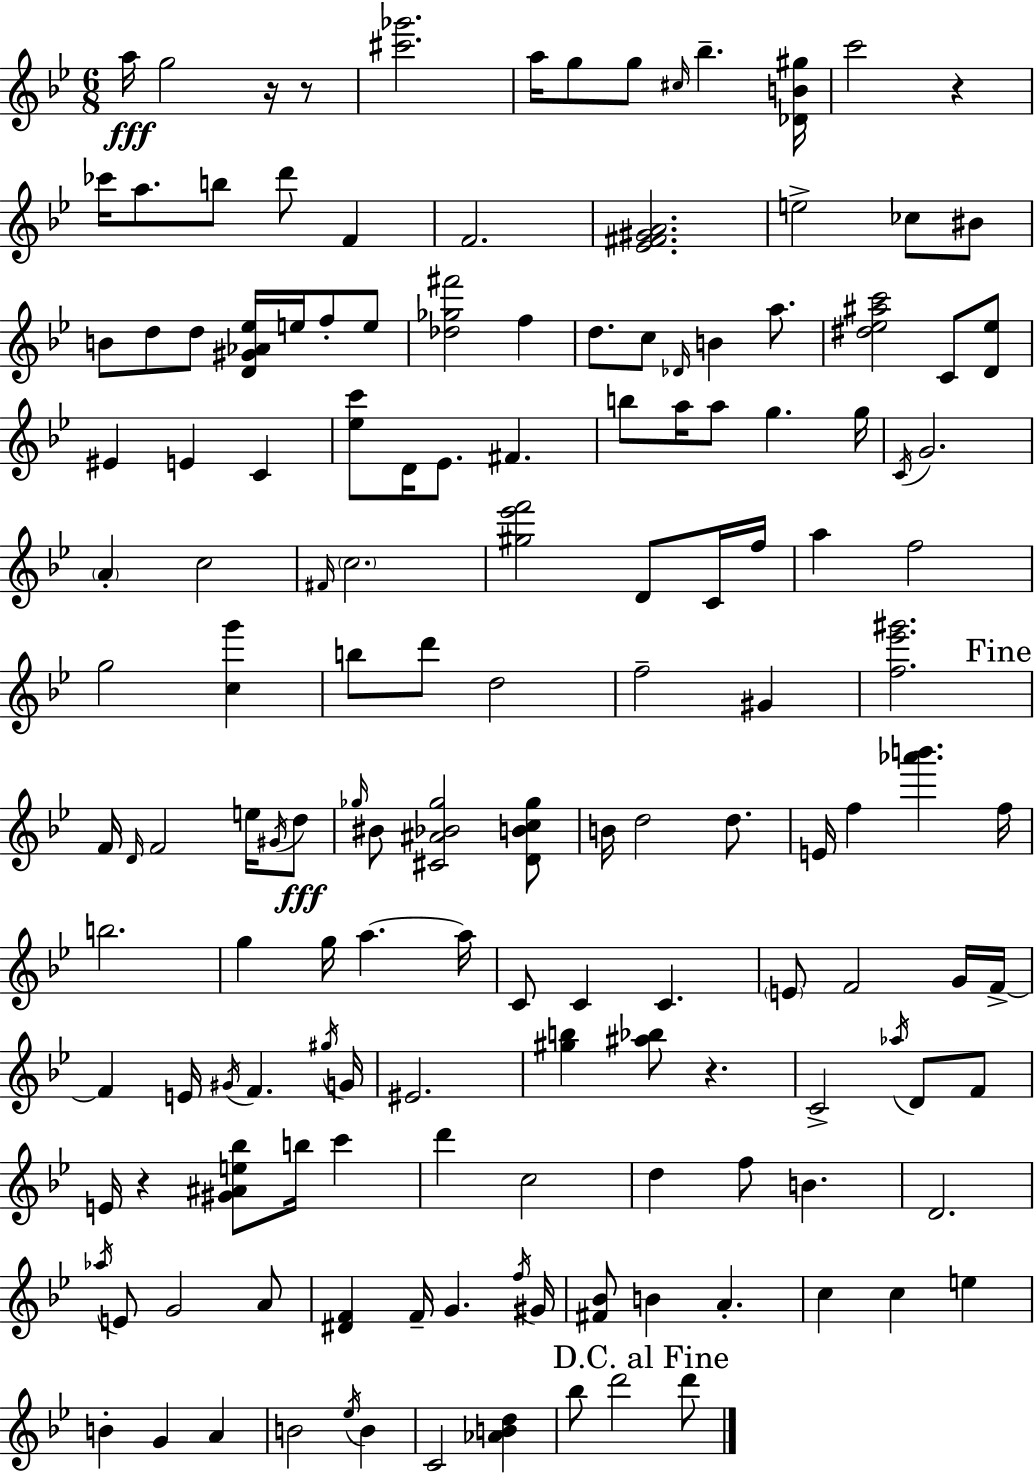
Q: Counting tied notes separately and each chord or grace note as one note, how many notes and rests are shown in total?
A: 152